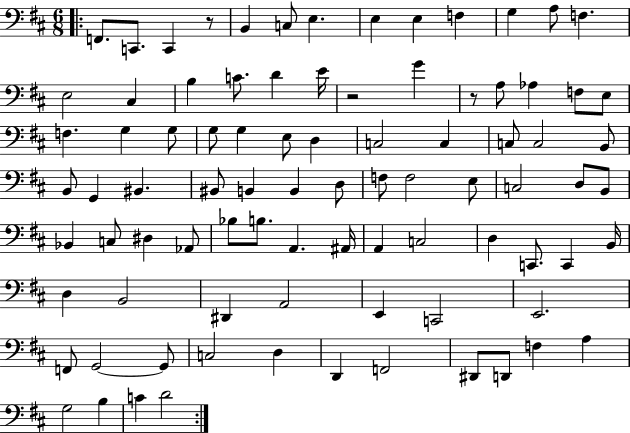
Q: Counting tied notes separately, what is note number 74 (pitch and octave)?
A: D3